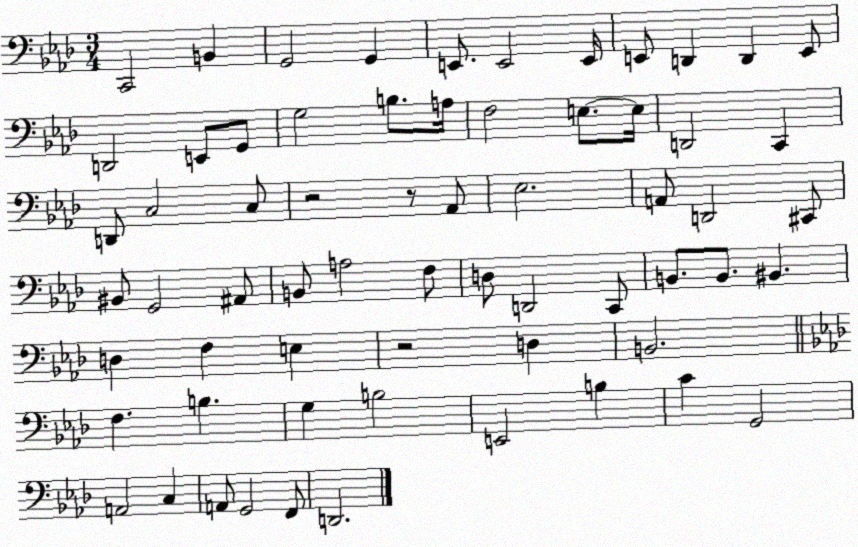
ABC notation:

X:1
T:
M:3/4
L:1/8
K:Ab clef=bass
C,,4 =B,,2 | G,,4 G,,2 | =E,,3/2 =E,,4 =E,,/2 | =E,, =D,,2 =D,,2 =E,, |
=D,,4 =E,, G,, | G,4 =B,3/2 =A,/2 | F,4 =E,3/2- =E,/2 | =D,,4 C,,2 |
=D,, C,4 C, | z4 z A,, | E,6 | =A,, =D,,4 ^C,, |
^B,, G,,4 ^A,, | =B,, =A,4 F, | =D, =D,,4 C,, | =B,,3/2 =B,,3/2 ^B,,3 |
=D,2 F,2 =E,2 | z4 =D,2 | =B,,6 ||
K:Ab clef=bass
F,3 =B,3 | G,2 =B,4 | =E,,4 =B,2 | C2 G,,4 |
=A,,4 C,2 | =A,, G,,4 F,, | =D,,6 |]